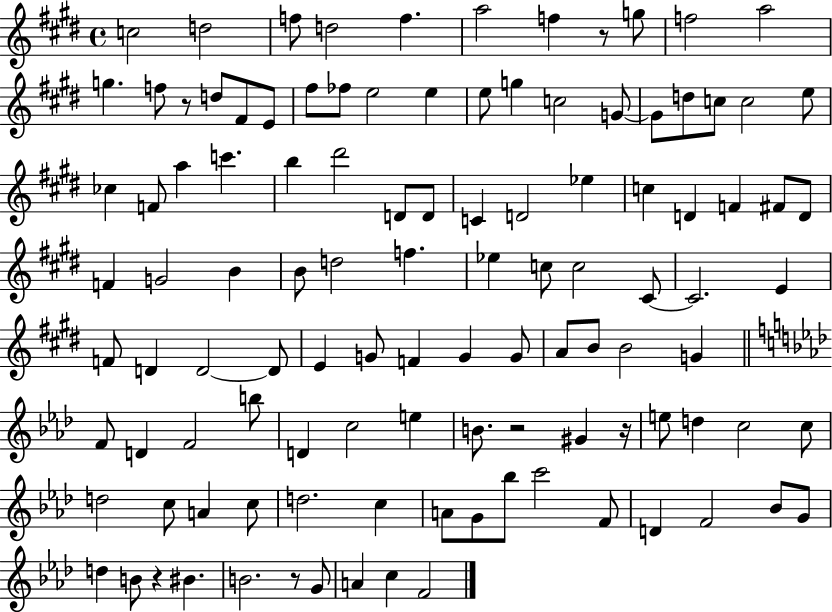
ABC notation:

X:1
T:
M:C
L:1/8
K:E
=c4 =d4 | =f =d4 =f3 | a4 =f2 z =g | =f4 a4 |
=g3 =f z =d ^F E | f _f e4 e2 | e =g2 =c4 =G- | =G =d =c =c4 e |
_c2 =F a2 =c'3 | b2 d'4 =D =D | =C2 =D4 _e2 | =c2 =D2 =F2 ^F =D |
=F2 =G4 B2 | B =d4 =f3 | _e2 =c =c4 ^C- | C6 E2 |
=F =D2 =D4- =D | E2 =G =F2 =G2 =G | A B B4 =G2 ||
K:Ab
F =D2 F4 =b | =D2 c4 =e2 | =B3/2 z4 ^G2 z/2 | =e =d2 c4 c |
=d4 c =A2 c | =d6 c2 | =A G b c'4 F | =D2 F4 B G |
=d2 =B z2 ^B3 | =B6 z G | =A2 c2 F4 |]